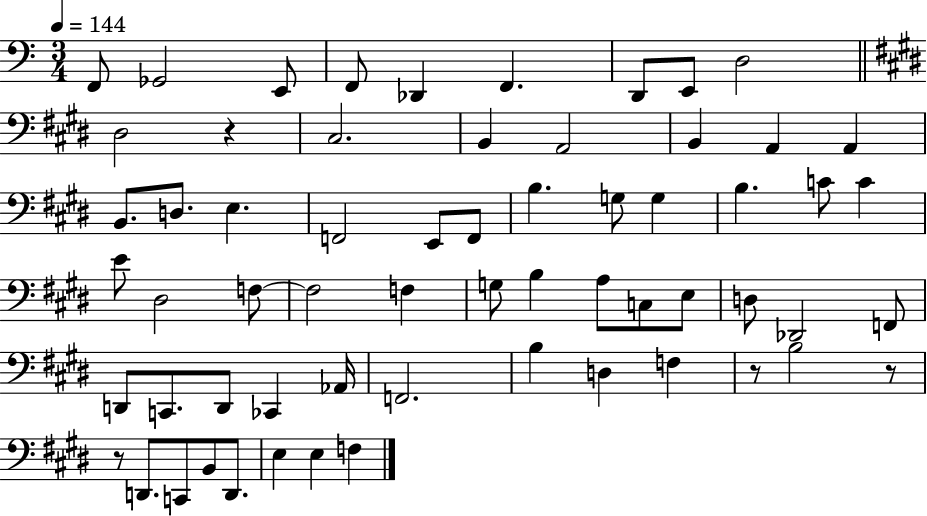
F2/e Gb2/h E2/e F2/e Db2/q F2/q. D2/e E2/e D3/h D#3/h R/q C#3/h. B2/q A2/h B2/q A2/q A2/q B2/e. D3/e. E3/q. F2/h E2/e F2/e B3/q. G3/e G3/q B3/q. C4/e C4/q E4/e D#3/h F3/e F3/h F3/q G3/e B3/q A3/e C3/e E3/e D3/e Db2/h F2/e D2/e C2/e. D2/e Cb2/q Ab2/s F2/h. B3/q D3/q F3/q R/e B3/h R/e R/e D2/e. C2/e B2/e D2/e. E3/q E3/q F3/q